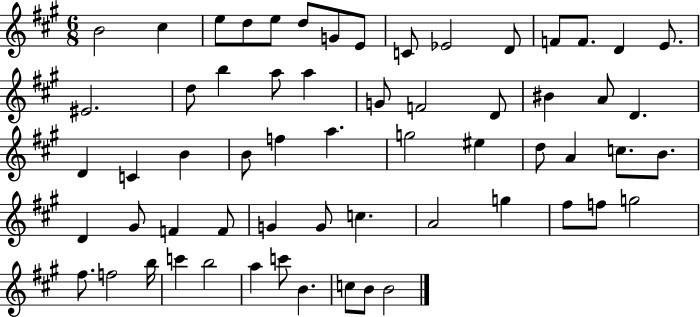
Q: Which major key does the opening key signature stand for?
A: A major